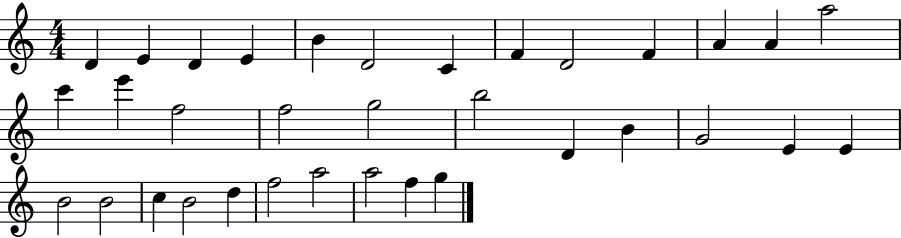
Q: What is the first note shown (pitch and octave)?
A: D4